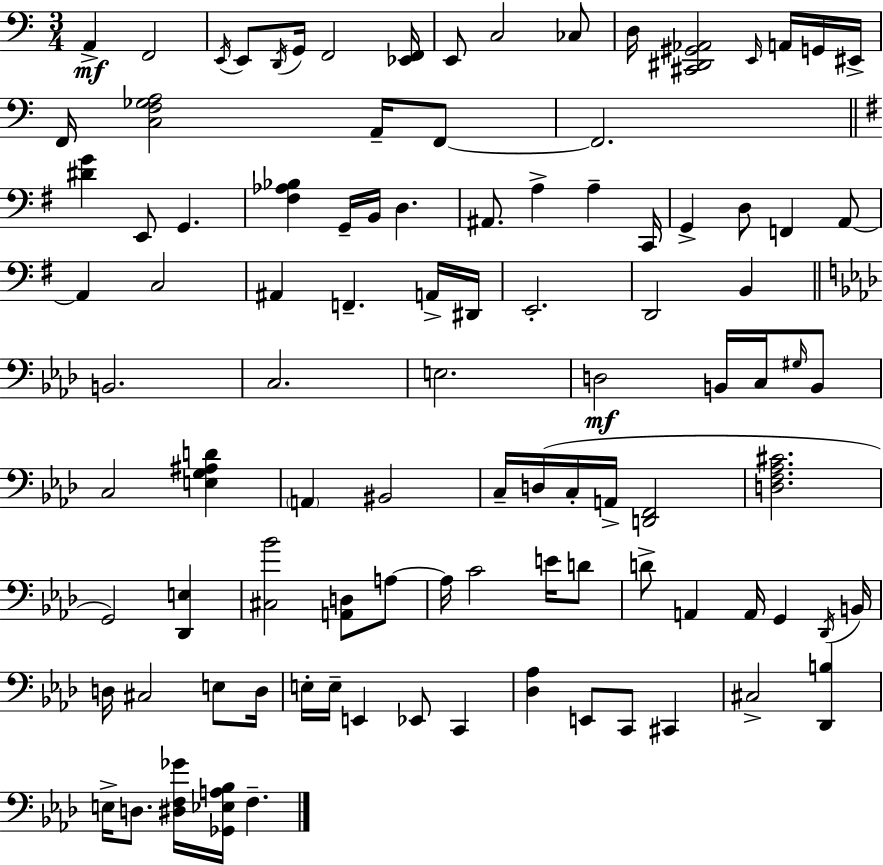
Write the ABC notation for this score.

X:1
T:
M:3/4
L:1/8
K:Am clef=bass
!mf!!accent!A,,2 F,,4 | {/E,,/2} E,, {/D,,/2} G,,/2 F,,4 [_E,,F,,]/2 | E,, C,4 _C, | D,/2 [^C,,^D,,^G,,_A,,]4 {E,,/2} =A,,/2 =G,,/2 !accent!^E,,/2 |
F,,/2 [C,F,_G,A,]4 !tenuto!A,,/2 F,,- | F,,6 ||
K:Em clef=bass
[^DG]2 E,, G,,3 | [F,_A,_B,]2 !tenuto!G,,/2 =B,,/2 D,3 | ^A,,3/2 !accent!=A,2 !tenuto!=A,2 C,,/2 | !accent!G,,2 D, =F,,2 A,,- |
A,,2 C,4 | ^A,,2 !tenuto!=F,,3 !accent!=A,,/2 ^D,,/2 | .E,,6 | D,,4 B,,2 ||
K:Ab clef=bass
=B,,6 | C,6 | =E,6 | !mf!=D,4 =B,,/2 C,/2 {^G,/2} =B,, |
C,4 [=E,G,^A,=D]2 | =A,,2 ^B,,4 | !tenuto!C,/2 (=D,/2 .C,/2 !accent!=A,,/2 [=D,,F,,]4 | [=D,F,A,^C]6 |
G,,4) [D,,=E,]2 | [^C,B]4 [=A,,=D,] =A,- | =A,/2 C4 =E/2 =D | !accent!=D =A,,2 =A,,/2 G,,2 {/_D,,/2} =B,,/2 |
=D,/2 ^C,4 =E, =D,/2 | .=E,/2 !tenuto!=E,/2 =E,,2 _E,, C,,2 | [D,A,]2 =E,, C,, ^C,,2 | !accent!^C,4 [D,,=B,]2 |
!accent!=E,/2 =D,3/2 [^D,F,_G]/2 [_G,,_E,=A,B,]/2 !tenuto!F,3 |]